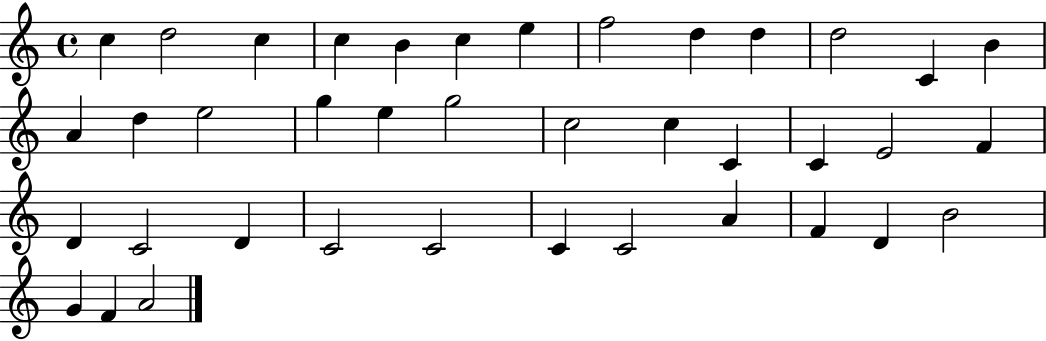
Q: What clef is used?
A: treble